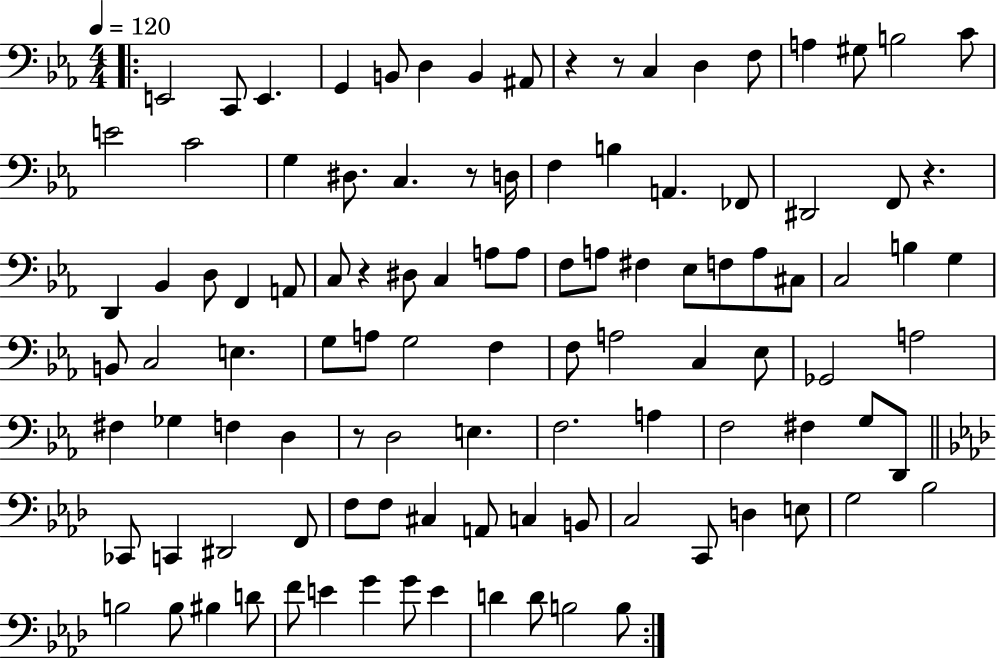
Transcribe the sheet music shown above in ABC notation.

X:1
T:
M:4/4
L:1/8
Q:1/4=120
K:Eb clef=bass
|: =E,,4 C,, =E,,3 | G,,2 =B,, D,2 =B,,2 ^A,, | z2 z C,2 D,2 F, | =A,2 ^G, =B,4 C |
=E4 C4 | G,2 ^D,3/2 C,3 z =D,/2 | F,2 =B,2 =A,,3 _F,, | ^D,,4 F,, z3 |
D,,2 B,,2 D, F,,2 =A,, | C, z2 ^D, C,2 =A, =A, | F, =A, ^F,2 E, =F, =A, ^C, | C,4 =B,2 G,2 |
=B,, C,4 =E,3 | G, =A, G,4 F,2 | F, =A,4 C,2 E, | _G,,4 =A,4 |
^F,2 _G,2 =F,2 D,2 | z D,4 =E,3 | F,6 =A,2 | F,4 ^F,2 G, D,, ||
K:Ab clef=bass
_C,, =C,,2 ^D,,4 F,, | F, F, ^C,2 =A,, =C,2 =B,, | C,4 C,, =D,2 =E, | G,4 B,4 |
=B,4 =B, ^B,2 =D | F =E2 G2 G =E2 | =D2 =D =B,4 =B, :|